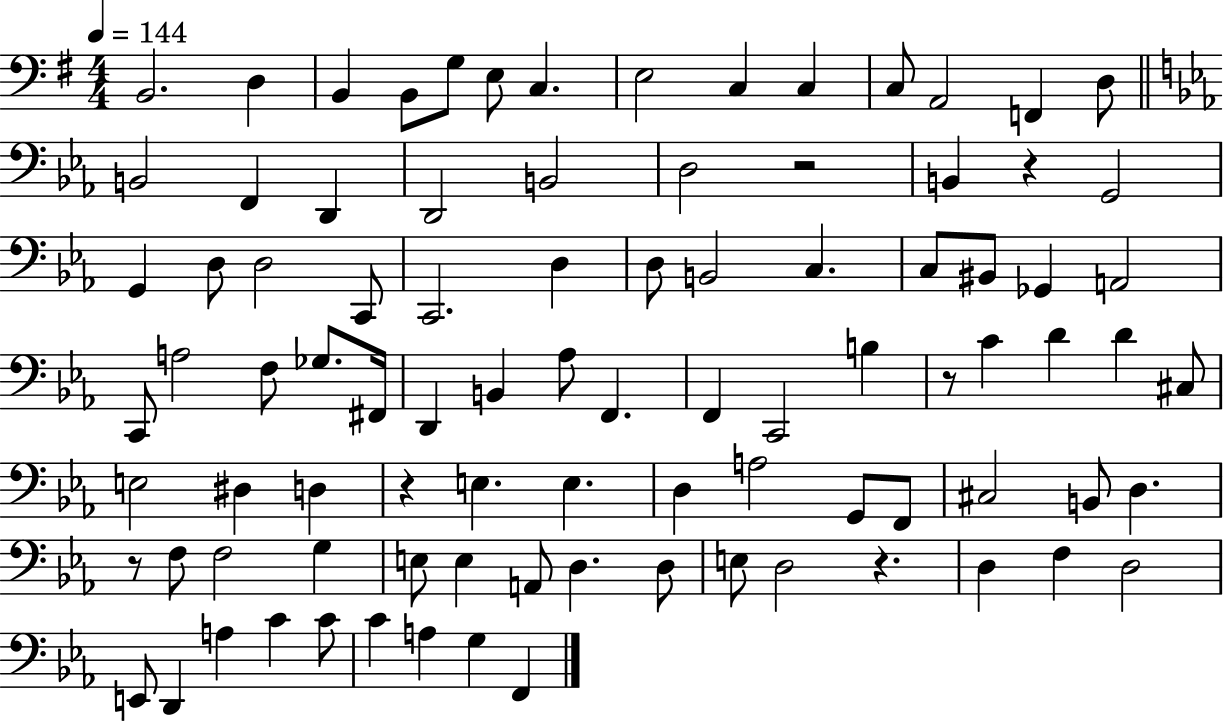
B2/h. D3/q B2/q B2/e G3/e E3/e C3/q. E3/h C3/q C3/q C3/e A2/h F2/q D3/e B2/h F2/q D2/q D2/h B2/h D3/h R/h B2/q R/q G2/h G2/q D3/e D3/h C2/e C2/h. D3/q D3/e B2/h C3/q. C3/e B#2/e Gb2/q A2/h C2/e A3/h F3/e Gb3/e. F#2/s D2/q B2/q Ab3/e F2/q. F2/q C2/h B3/q R/e C4/q D4/q D4/q C#3/e E3/h D#3/q D3/q R/q E3/q. E3/q. D3/q A3/h G2/e F2/e C#3/h B2/e D3/q. R/e F3/e F3/h G3/q E3/e E3/q A2/e D3/q. D3/e E3/e D3/h R/q. D3/q F3/q D3/h E2/e D2/q A3/q C4/q C4/e C4/q A3/q G3/q F2/q